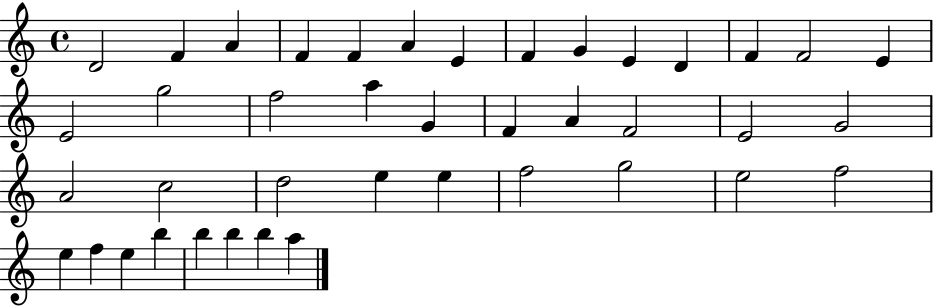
{
  \clef treble
  \time 4/4
  \defaultTimeSignature
  \key c \major
  d'2 f'4 a'4 | f'4 f'4 a'4 e'4 | f'4 g'4 e'4 d'4 | f'4 f'2 e'4 | \break e'2 g''2 | f''2 a''4 g'4 | f'4 a'4 f'2 | e'2 g'2 | \break a'2 c''2 | d''2 e''4 e''4 | f''2 g''2 | e''2 f''2 | \break e''4 f''4 e''4 b''4 | b''4 b''4 b''4 a''4 | \bar "|."
}